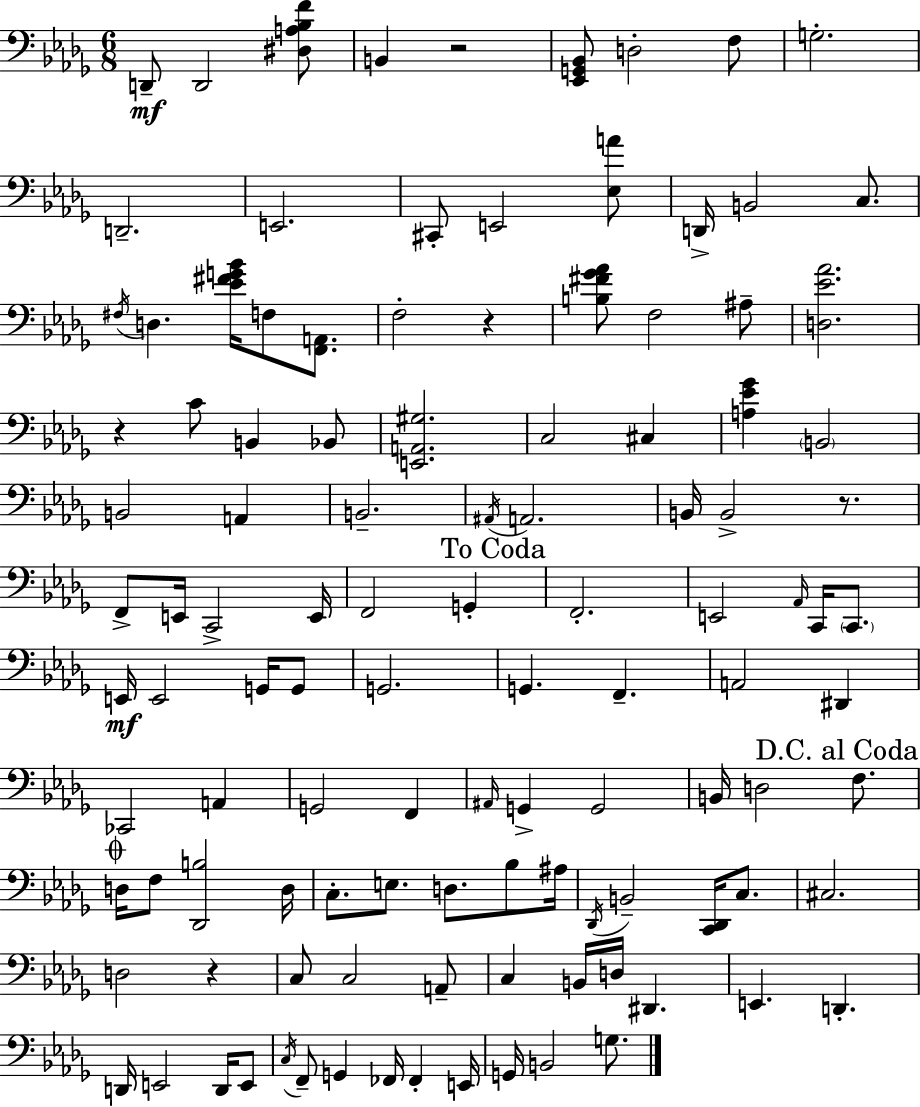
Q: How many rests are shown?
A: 5